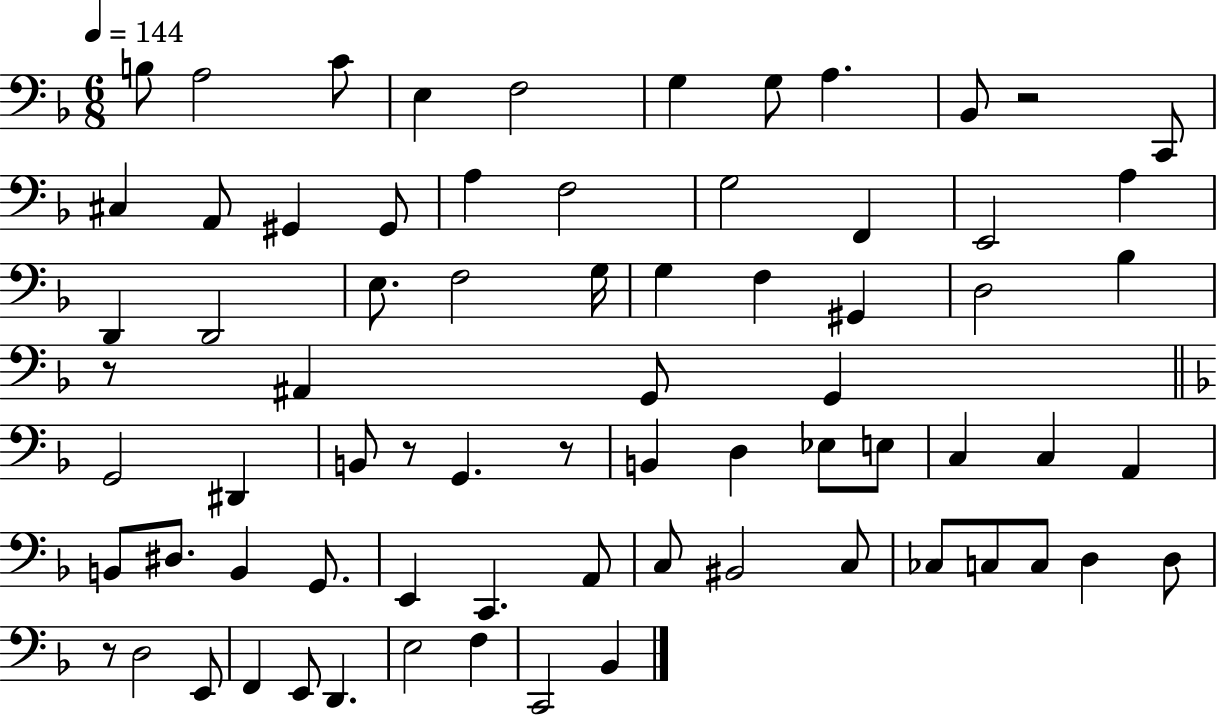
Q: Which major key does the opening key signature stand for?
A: F major